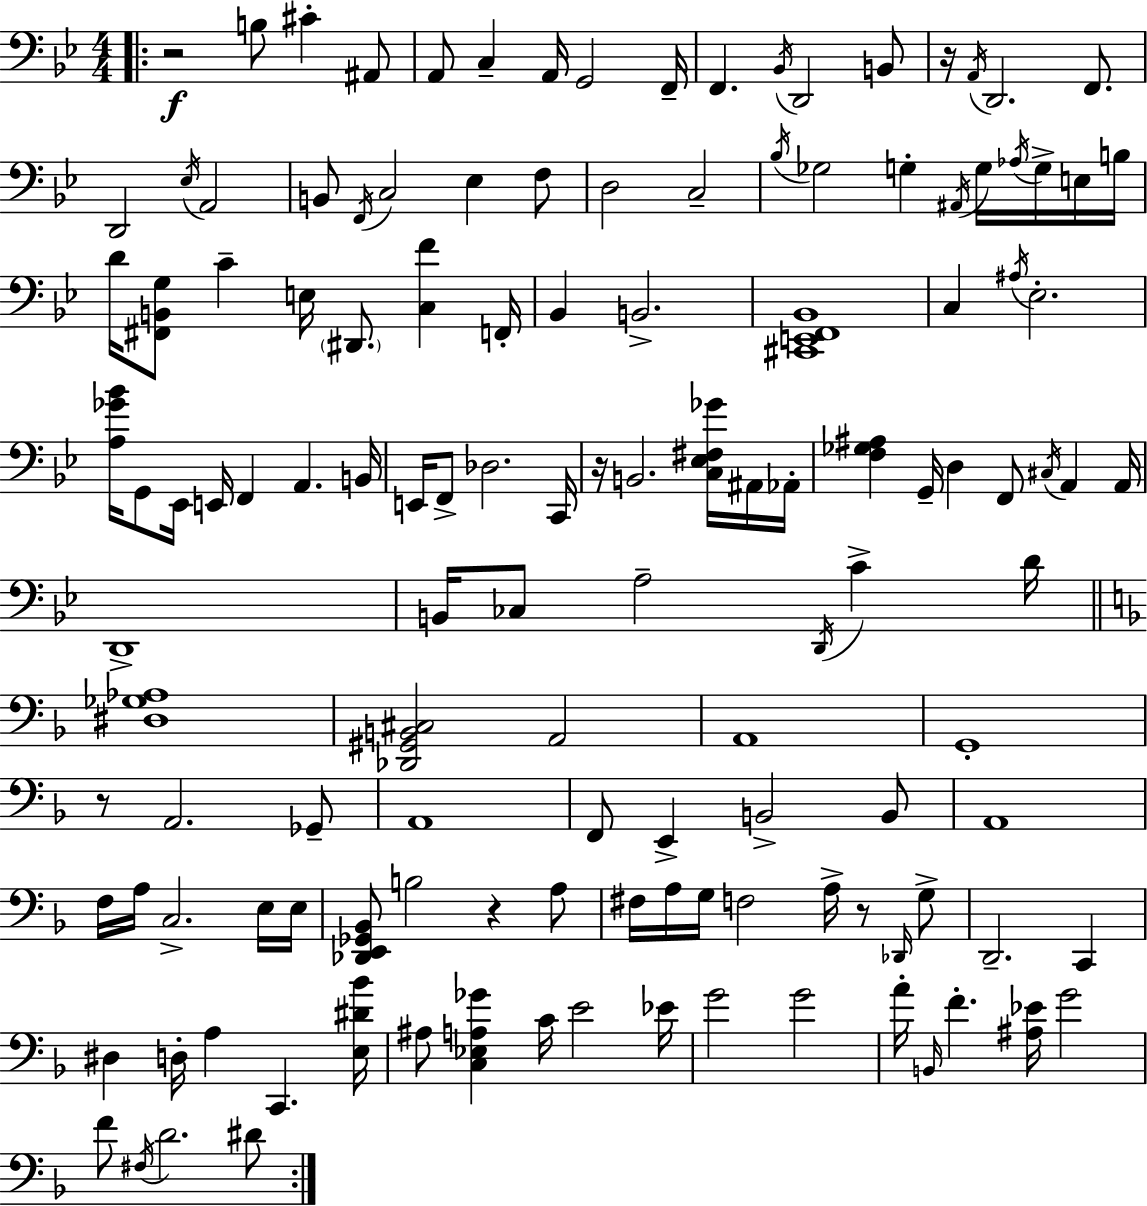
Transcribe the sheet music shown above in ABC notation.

X:1
T:
M:4/4
L:1/8
K:Bb clef=bass
|: !f!z4 =B, .^C2 ^A,, | A,, !tenuto!C,2 A,,/2 G,,4 !tenuto!F,,/2 | F,,3 {/B,,/2} D,,4 =B,, | z/2 {/A,,/2} D,,6 F,,3/2 |
D,,4 {/E,/2} A,,4 | =B,, {/F,,/2} C,4 E,2 F, | D,4 !tenuto!C,4 | {/B,/2} _G,4 .=G,2 {/^A,,/2} =G,/2 {/_A,/2} !accent!=G,/2 =E,/2 =B,/2 |
D/2 [^F,,=B,,G,] !tenuto!C2 =E,/2 ^D,,3/2 [C,=F]2 .=F,,/2 | B,,2 !accent!=B,,6 | [^C,,=E,,F,,B,,]8 | C,2 {/^A,/2} .E,6 |
[A,_GB]/2 =G,, E,,/2 =E,,/2 F,,2 A,,3 =B,,/2 | =E,,/2 !accent!F,, _D,6 C,,/2 | z/2 =B,,6 [C,E,^F,_G]/2 ^A,,/2 ._A,,/2 | [F,_G,^A,]2 !tenuto!=G,,/2 D,2 F,, {/^C,/2} =A,,2 =A,,/2 |
!accent!D,,8 | =B,,/2 _C, !tenuto!A,4 {/D,,/2} !accent!=C2 D/2 ||
K:F clef=bass
[^D,_G,_A,]8 | [_D,,^G,,=B,,^C,]4 A,,4 | A,,8 | .G,,8 |
z A,,6 !tenuto!_G,, | A,,8 | F,, !accent!E,,2 !accent!=B,,4 =B,, | A,,8 |
F,/2 A,/2 !accent!C,6 E,/2 E,/2 | [_D,,E,,_G,,B,,] =B,4 z2 A, | ^F,/2 A,/2 G,/2 =F,4 !accent!A,/2 z {_D,,/2} !accent!G, | !tenuto!D,,6 C,,2 |
^D,2 .=D,/2 A,2 C,,3 [E,^DB]/2 | ^A, [C,_E,=A,_G]2 C/2 =E4 _E/2 | G4 G4 | .A/2 {=B,,/2} .F3 [^A,_E]/2 G4 |
F {/^F,/2} D6 ^D :|